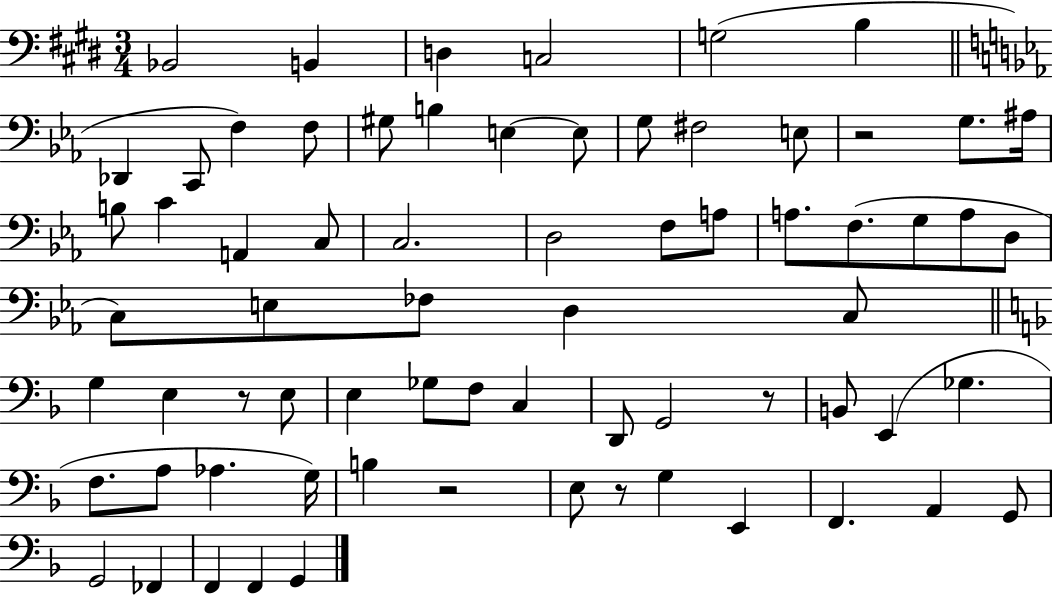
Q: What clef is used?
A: bass